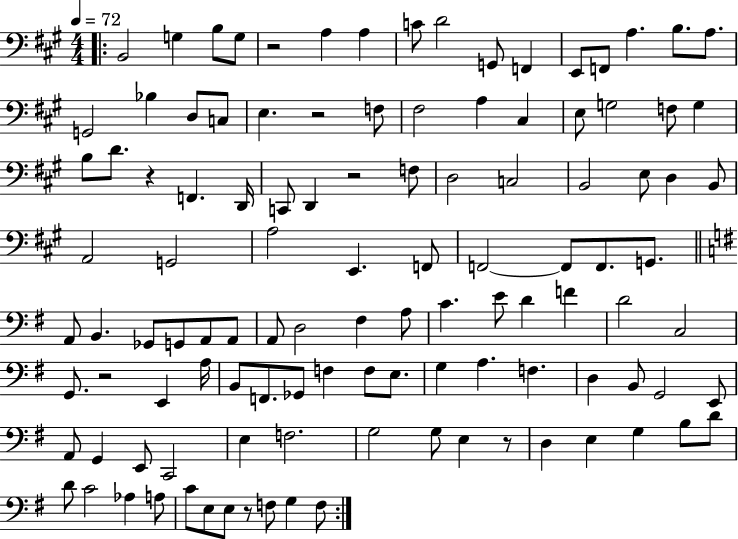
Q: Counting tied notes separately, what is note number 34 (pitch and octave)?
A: D2